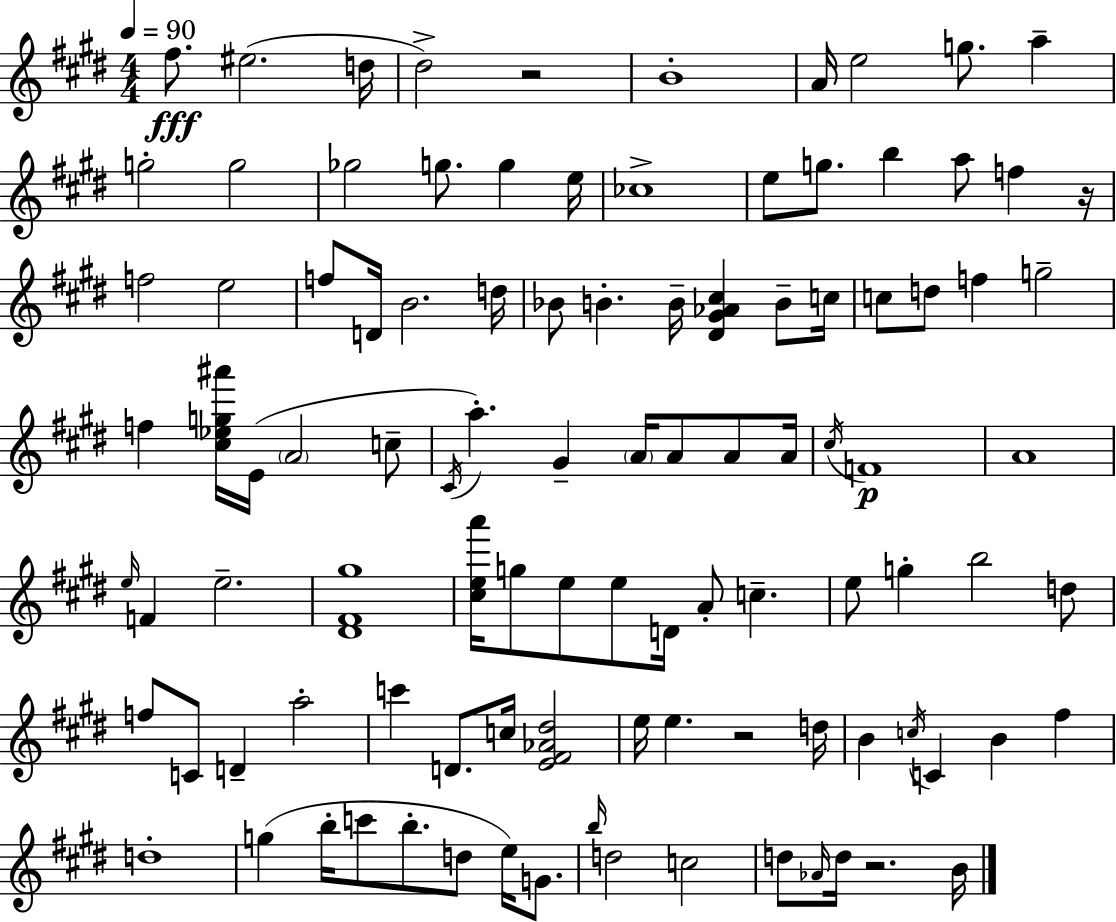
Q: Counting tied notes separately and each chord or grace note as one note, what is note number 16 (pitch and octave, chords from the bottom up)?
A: Cb5